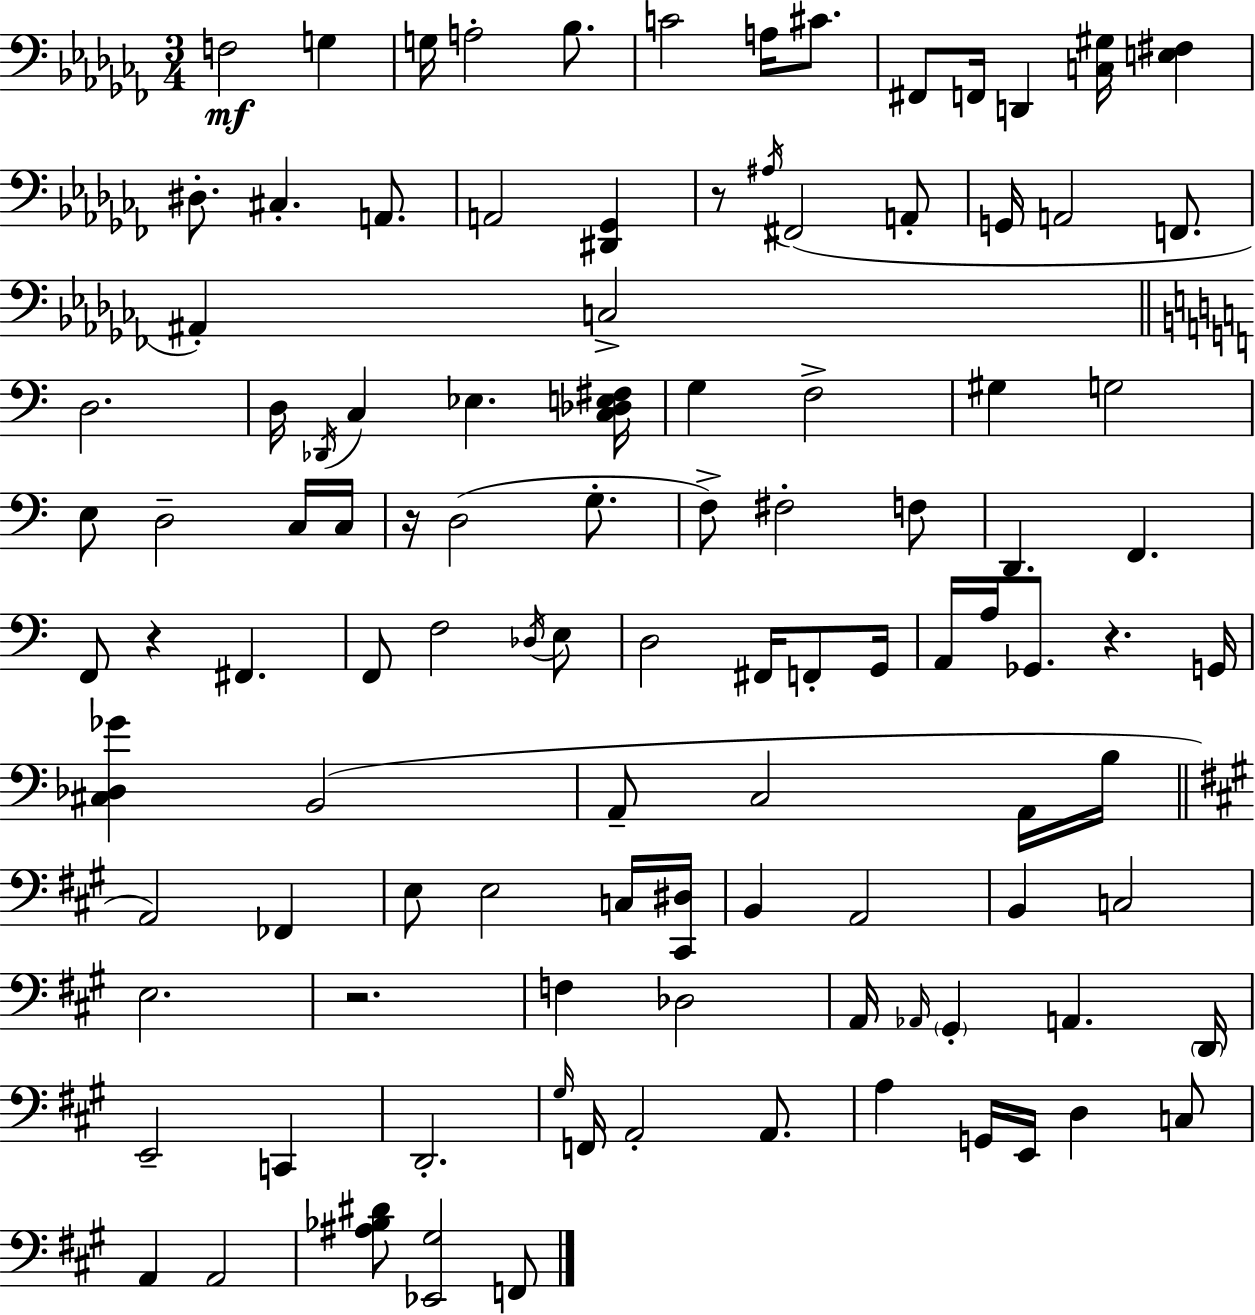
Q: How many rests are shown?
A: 5